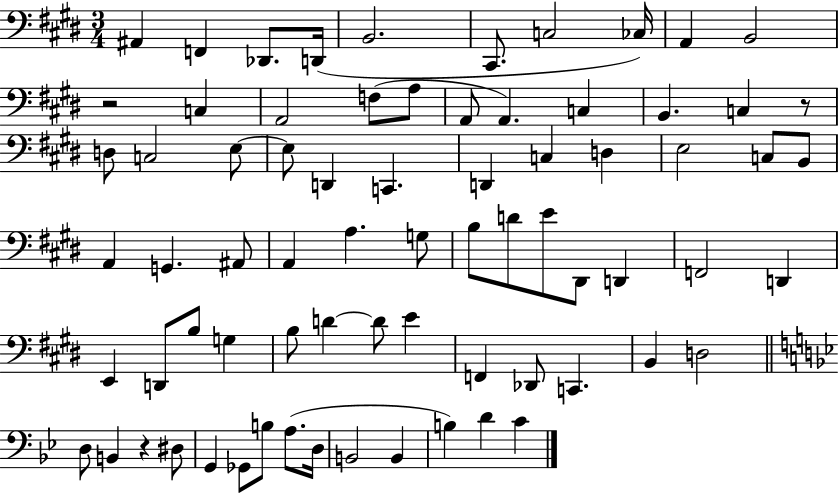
A#2/q F2/q Db2/e. D2/s B2/h. C#2/e. C3/h Cb3/s A2/q B2/h R/h C3/q A2/h F3/e A3/e A2/e A2/q. C3/q B2/q. C3/q R/e D3/e C3/h E3/e E3/e D2/q C2/q. D2/q C3/q D3/q E3/h C3/e B2/e A2/q G2/q. A#2/e A2/q A3/q. G3/e B3/e D4/e E4/e D#2/e D2/q F2/h D2/q E2/q D2/e B3/e G3/q B3/e D4/q D4/e E4/q F2/q Db2/e C2/q. B2/q D3/h D3/e B2/q R/q D#3/e G2/q Gb2/e B3/e A3/e. D3/s B2/h B2/q B3/q D4/q C4/q